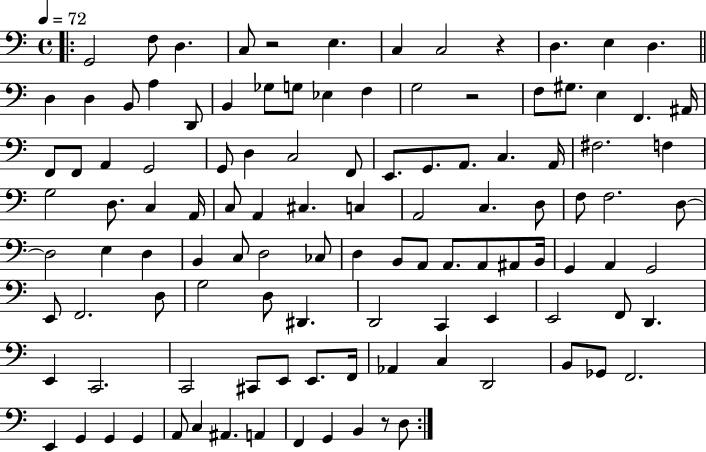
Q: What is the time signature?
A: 4/4